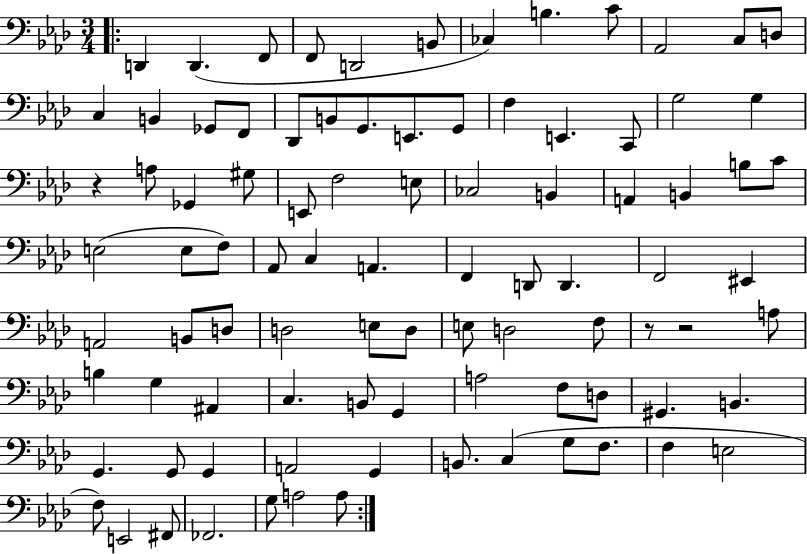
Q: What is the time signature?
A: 3/4